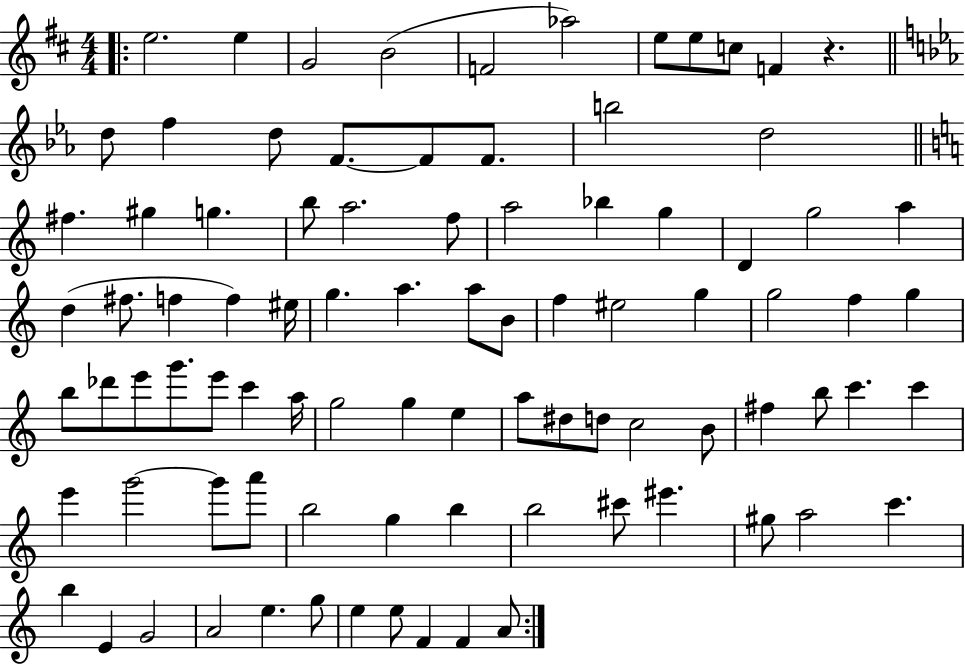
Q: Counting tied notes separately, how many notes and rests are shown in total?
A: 89